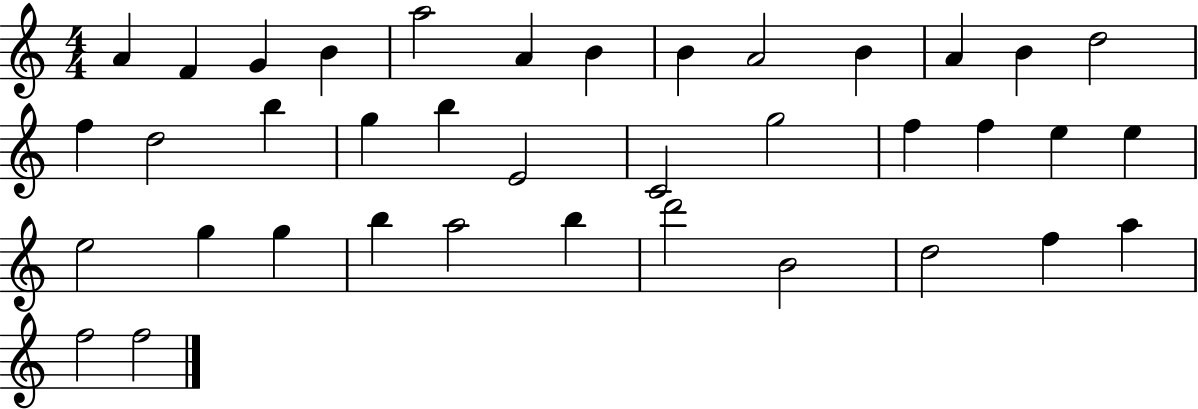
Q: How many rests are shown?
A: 0